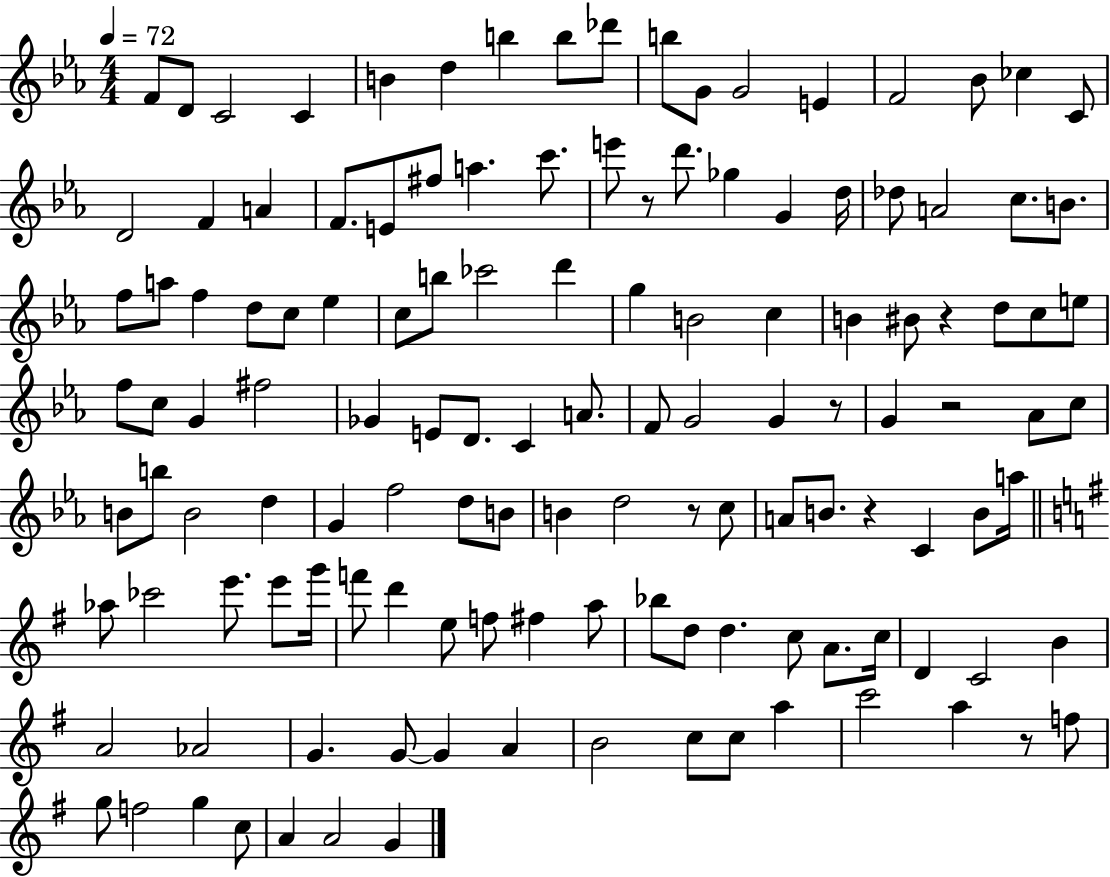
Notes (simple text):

F4/e D4/e C4/h C4/q B4/q D5/q B5/q B5/e Db6/e B5/e G4/e G4/h E4/q F4/h Bb4/e Cb5/q C4/e D4/h F4/q A4/q F4/e. E4/e F#5/e A5/q. C6/e. E6/e R/e D6/e. Gb5/q G4/q D5/s Db5/e A4/h C5/e. B4/e. F5/e A5/e F5/q D5/e C5/e Eb5/q C5/e B5/e Cb6/h D6/q G5/q B4/h C5/q B4/q B#4/e R/q D5/e C5/e E5/e F5/e C5/e G4/q F#5/h Gb4/q E4/e D4/e. C4/q A4/e. F4/e G4/h G4/q R/e G4/q R/h Ab4/e C5/e B4/e B5/e B4/h D5/q G4/q F5/h D5/e B4/e B4/q D5/h R/e C5/e A4/e B4/e. R/q C4/q B4/e A5/s Ab5/e Cb6/h E6/e. E6/e G6/s F6/e D6/q E5/e F5/e F#5/q A5/e Bb5/e D5/e D5/q. C5/e A4/e. C5/s D4/q C4/h B4/q A4/h Ab4/h G4/q. G4/e G4/q A4/q B4/h C5/e C5/e A5/q C6/h A5/q R/e F5/e G5/e F5/h G5/q C5/e A4/q A4/h G4/q